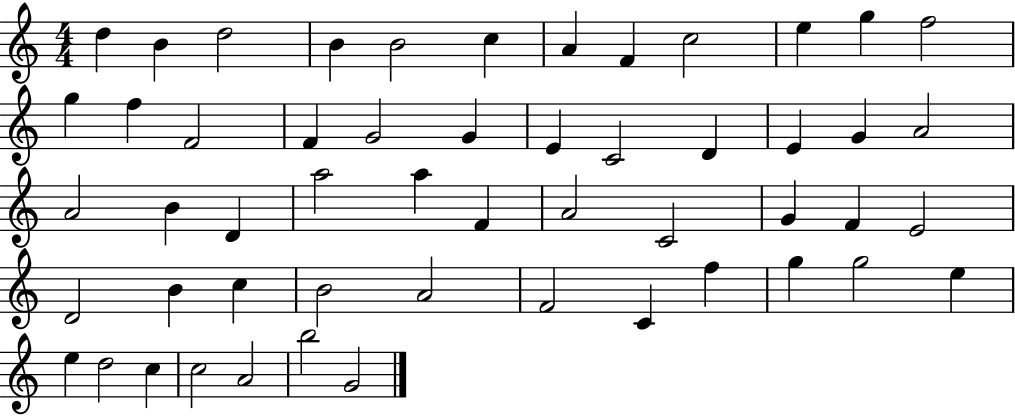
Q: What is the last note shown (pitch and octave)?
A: G4